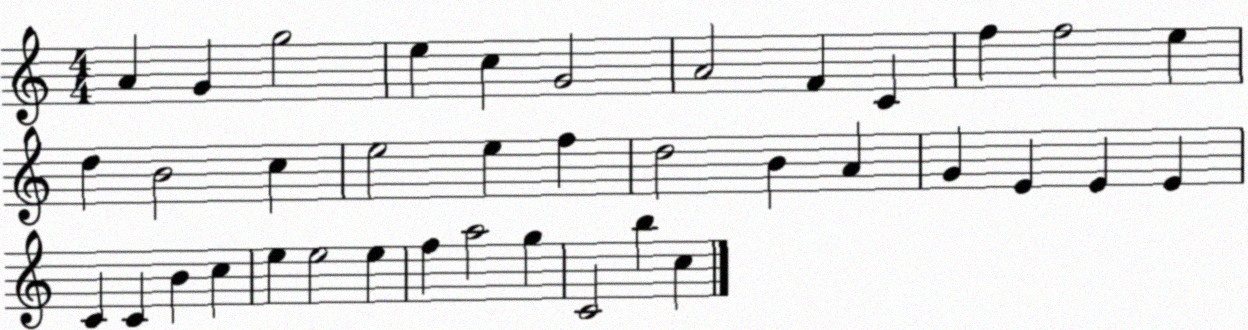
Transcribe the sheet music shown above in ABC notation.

X:1
T:
M:4/4
L:1/8
K:C
A2 G2 g4 | e2 c2 G4 | A4 F2 C2 | f2 f4 e2 |
d2 B4 c2 | e4 e2 f2 | d4 B2 A2 | G2 E2 E2 E2 |
C2 C2 B2 c2 | e2 e4 e2 | f2 a4 g2 | C4 b2 c2 |]